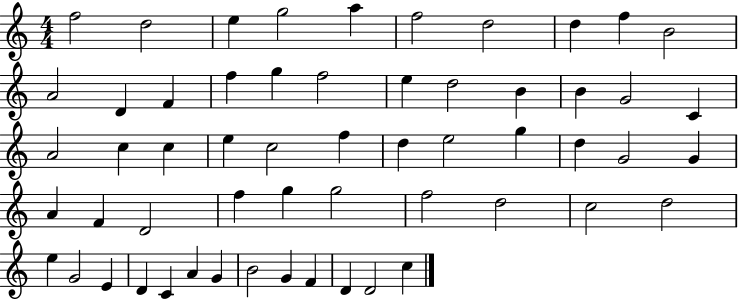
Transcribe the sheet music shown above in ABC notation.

X:1
T:
M:4/4
L:1/8
K:C
f4 d4 | e2 g4 a2 | f4 d4 | d2 f2 B4 |
A4 D2 F2 | f2 g2 f4 | e2 d4 B2 | B2 G4 C2 |
A4 c2 c2 | e2 c4 f2 | d2 e4 g2 | d2 G4 G2 |
A2 F2 D4 | f2 g2 g4 | f4 d4 | c4 d4 |
e2 G4 E2 | D2 C2 A2 G2 | B4 G2 F2 | D2 D4 c2 |]